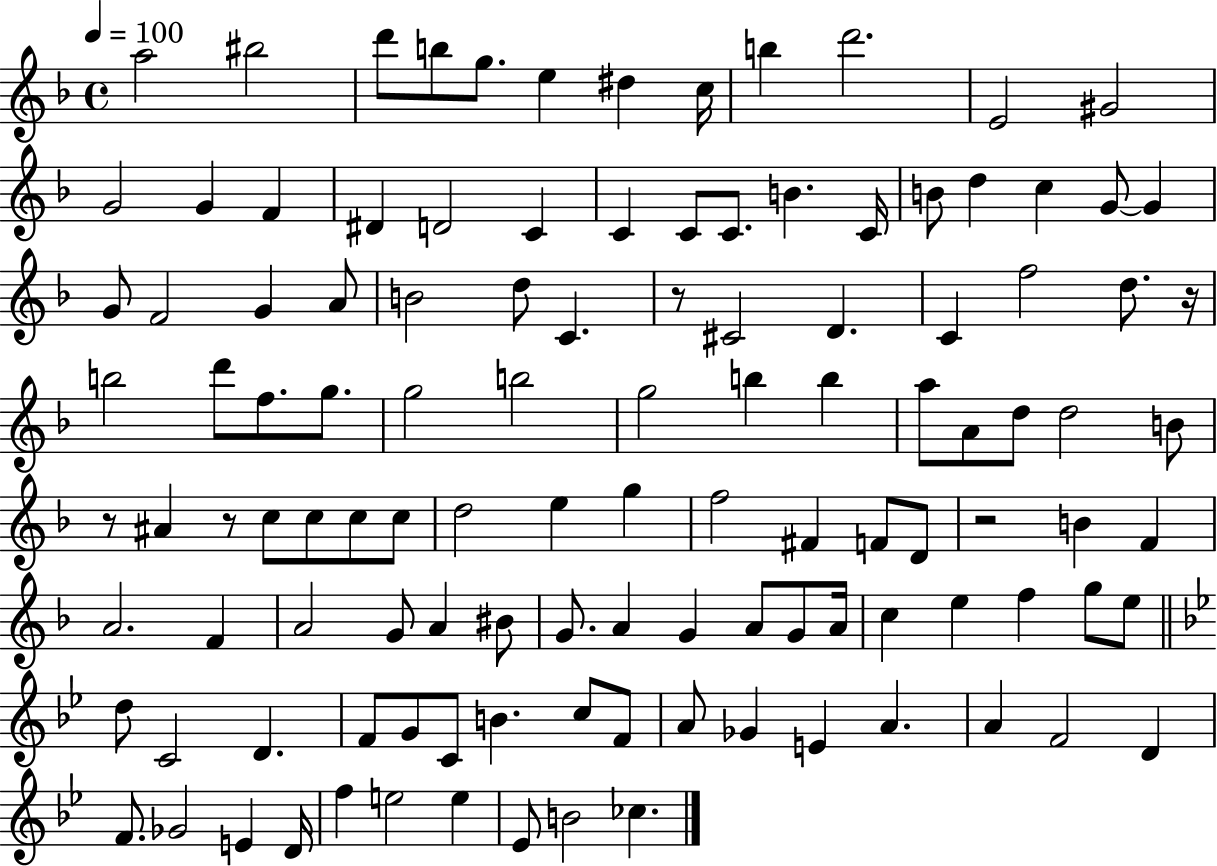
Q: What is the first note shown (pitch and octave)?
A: A5